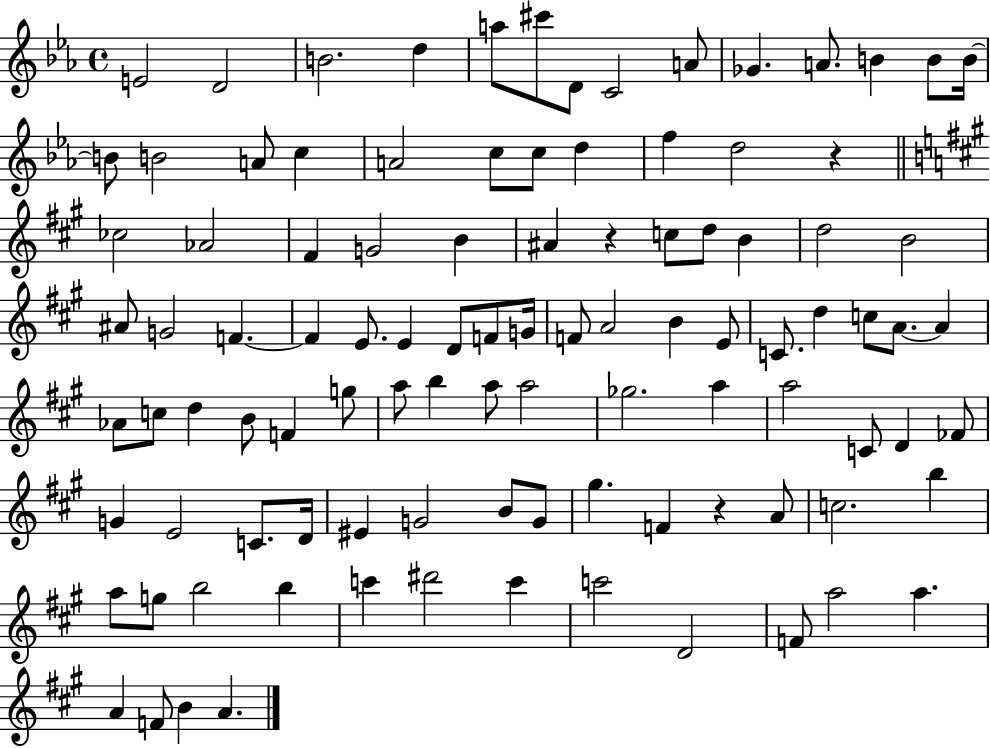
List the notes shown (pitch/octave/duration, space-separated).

E4/h D4/h B4/h. D5/q A5/e C#6/e D4/e C4/h A4/e Gb4/q. A4/e. B4/q B4/e B4/s B4/e B4/h A4/e C5/q A4/h C5/e C5/e D5/q F5/q D5/h R/q Cb5/h Ab4/h F#4/q G4/h B4/q A#4/q R/q C5/e D5/e B4/q D5/h B4/h A#4/e G4/h F4/q. F4/q E4/e. E4/q D4/e F4/e G4/s F4/e A4/h B4/q E4/e C4/e. D5/q C5/e A4/e. A4/q Ab4/e C5/e D5/q B4/e F4/q G5/e A5/e B5/q A5/e A5/h Gb5/h. A5/q A5/h C4/e D4/q Fb4/e G4/q E4/h C4/e. D4/s E#4/q G4/h B4/e G4/e G#5/q. F4/q R/q A4/e C5/h. B5/q A5/e G5/e B5/h B5/q C6/q D#6/h C6/q C6/h D4/h F4/e A5/h A5/q. A4/q F4/e B4/q A4/q.